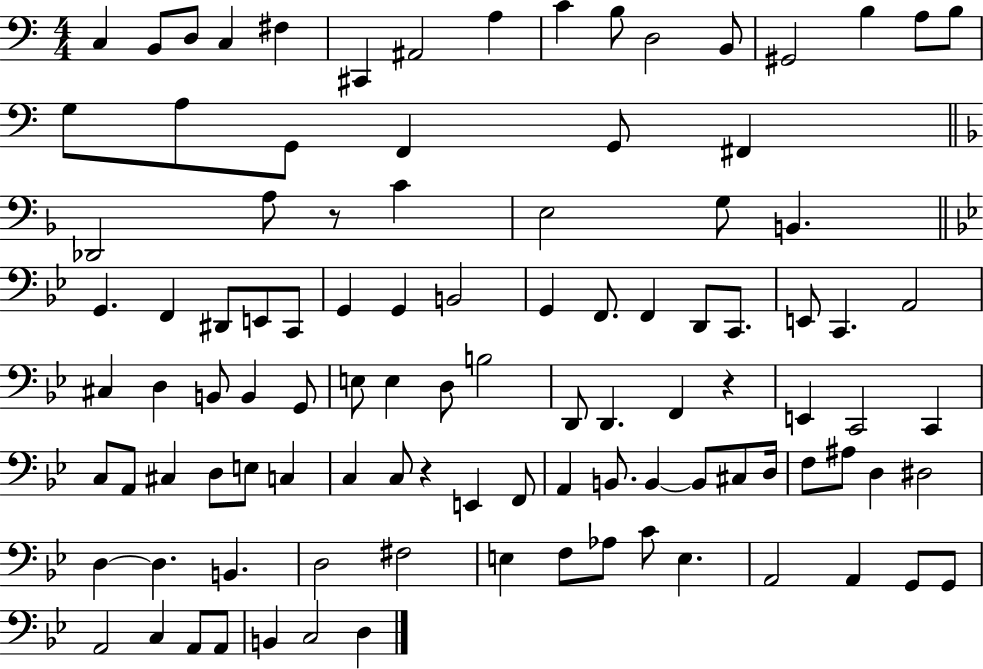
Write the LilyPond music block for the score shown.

{
  \clef bass
  \numericTimeSignature
  \time 4/4
  \key c \major
  c4 b,8 d8 c4 fis4 | cis,4 ais,2 a4 | c'4 b8 d2 b,8 | gis,2 b4 a8 b8 | \break g8 a8 g,8 f,4 g,8 fis,4 | \bar "||" \break \key d \minor des,2 a8 r8 c'4 | e2 g8 b,4. | \bar "||" \break \key g \minor g,4. f,4 dis,8 e,8 c,8 | g,4 g,4 b,2 | g,4 f,8. f,4 d,8 c,8. | e,8 c,4. a,2 | \break cis4 d4 b,8 b,4 g,8 | e8 e4 d8 b2 | d,8 d,4. f,4 r4 | e,4 c,2 c,4 | \break c8 a,8 cis4 d8 e8 c4 | c4 c8 r4 e,4 f,8 | a,4 b,8. b,4~ b,8 cis8 d16 | f8 ais8 d4 dis2 | \break d4~ d4. b,4. | d2 fis2 | e4 f8 aes8 c'8 e4. | a,2 a,4 g,8 g,8 | \break a,2 c4 a,8 a,8 | b,4 c2 d4 | \bar "|."
}